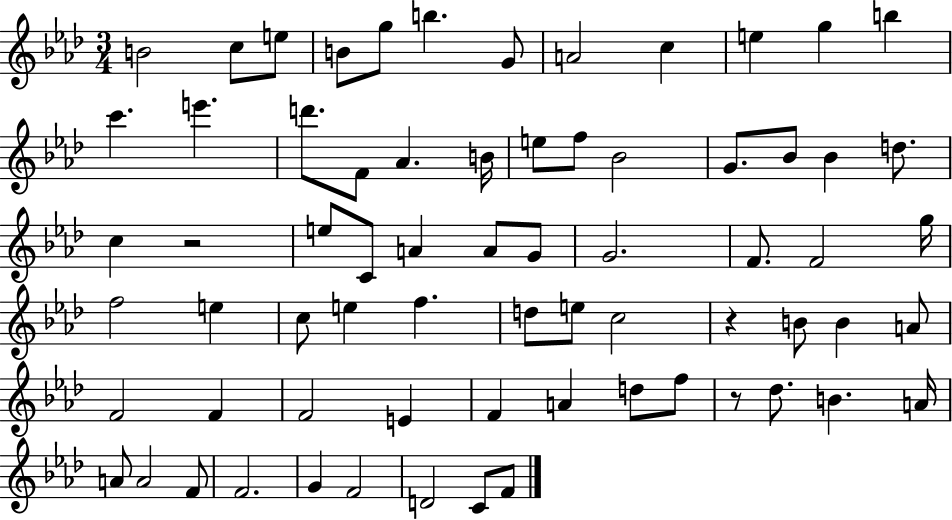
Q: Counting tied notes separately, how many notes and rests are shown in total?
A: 69